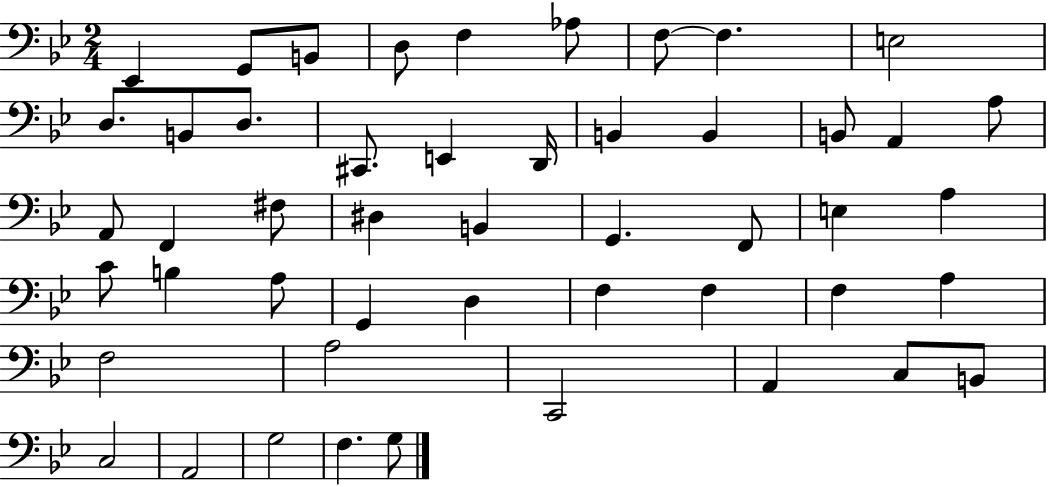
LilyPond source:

{
  \clef bass
  \numericTimeSignature
  \time 2/4
  \key bes \major
  ees,4 g,8 b,8 | d8 f4 aes8 | f8~ f4. | e2 | \break d8. b,8 d8. | cis,8. e,4 d,16 | b,4 b,4 | b,8 a,4 a8 | \break a,8 f,4 fis8 | dis4 b,4 | g,4. f,8 | e4 a4 | \break c'8 b4 a8 | g,4 d4 | f4 f4 | f4 a4 | \break f2 | a2 | c,2 | a,4 c8 b,8 | \break c2 | a,2 | g2 | f4. g8 | \break \bar "|."
}